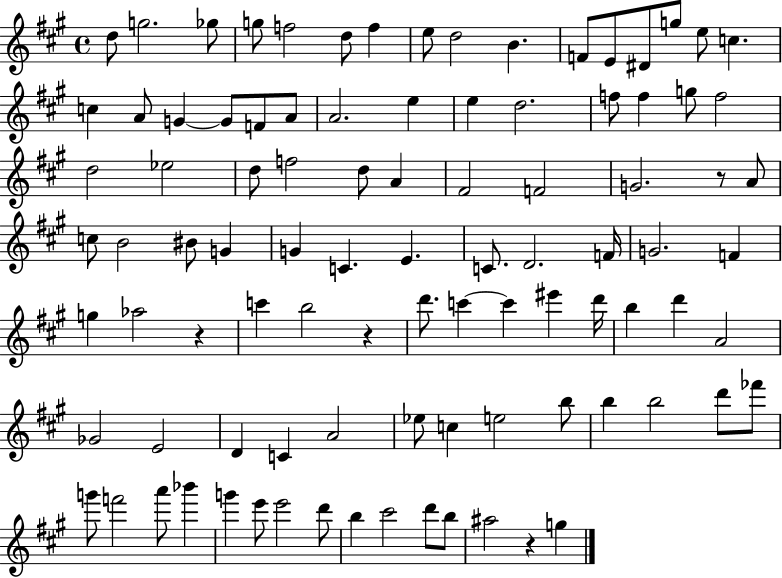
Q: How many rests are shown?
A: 4